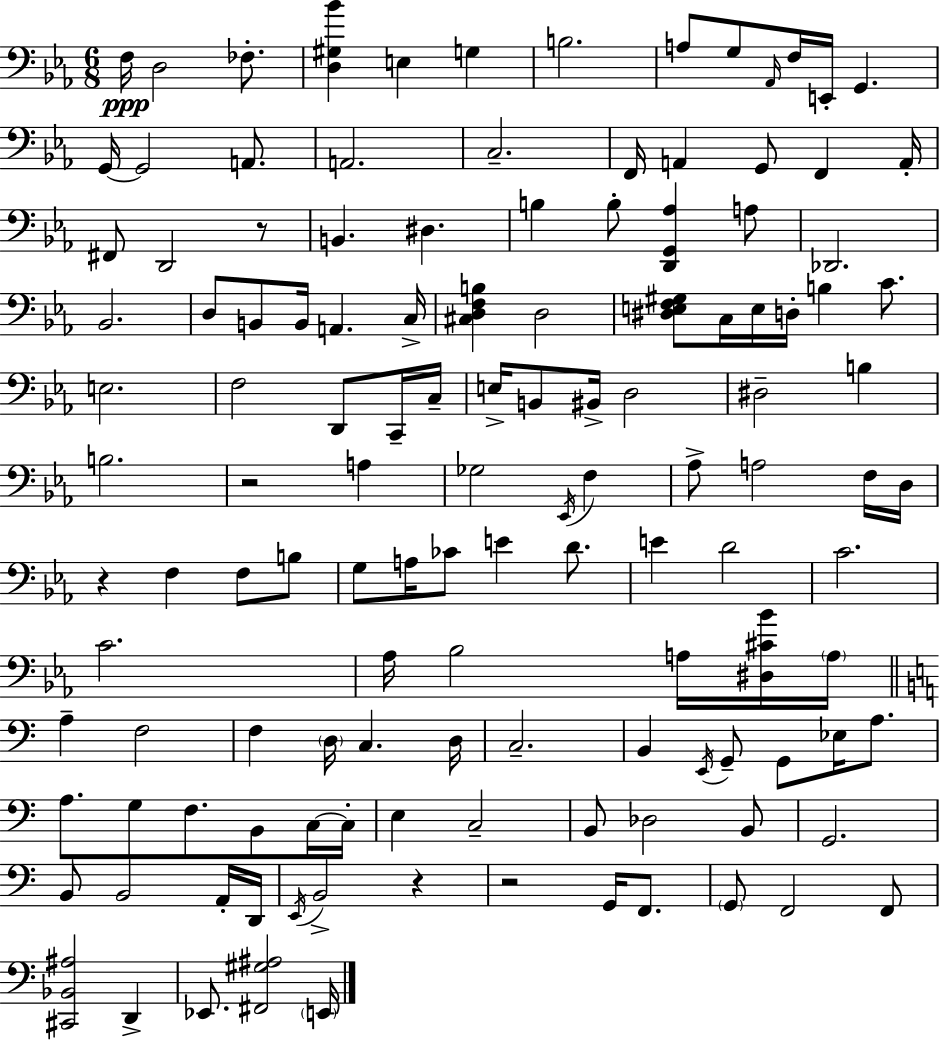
F3/s D3/h Fb3/e. [D3,G#3,Bb4]/q E3/q G3/q B3/h. A3/e G3/e {Ab2/s} F3/s E2/s G2/q. G2/s G2/h A2/e. A2/h. C3/h. F2/s A2/q G2/e F2/q A2/s F#2/e D2/h R/e B2/q. D#3/q. B3/q B3/e [D2,G2,Ab3]/q A3/e Db2/h. Bb2/h. D3/e B2/e B2/s A2/q. C3/s [C#3,D3,F3,B3]/q D3/h [D#3,E3,F3,G#3]/e C3/s E3/s D3/s B3/q C4/e. E3/h. F3/h D2/e C2/s C3/s E3/s B2/e B#2/s D3/h D#3/h B3/q B3/h. R/h A3/q Gb3/h {Eb2/s} F3/q Ab3/e A3/h F3/s D3/s R/q F3/q F3/e B3/e G3/e A3/s Cb4/e E4/q D4/e. E4/q D4/h C4/h. C4/h. Ab3/s Bb3/h A3/s [D#3,C#4,Bb4]/s A3/s A3/q F3/h F3/q D3/s C3/q. D3/s C3/h. B2/q {E2/s} G2/e G2/e Eb3/s A3/e. A3/e. G3/e F3/e. B2/e C3/s C3/s E3/q C3/h B2/e Db3/h B2/e G2/h. B2/e B2/h A2/s D2/s {E2/s} B2/h R/q R/h G2/s F2/e. G2/e F2/h F2/e [C#2,Bb2,A#3]/h D2/q Eb2/e. [F#2,G#3,A#3]/h E2/s